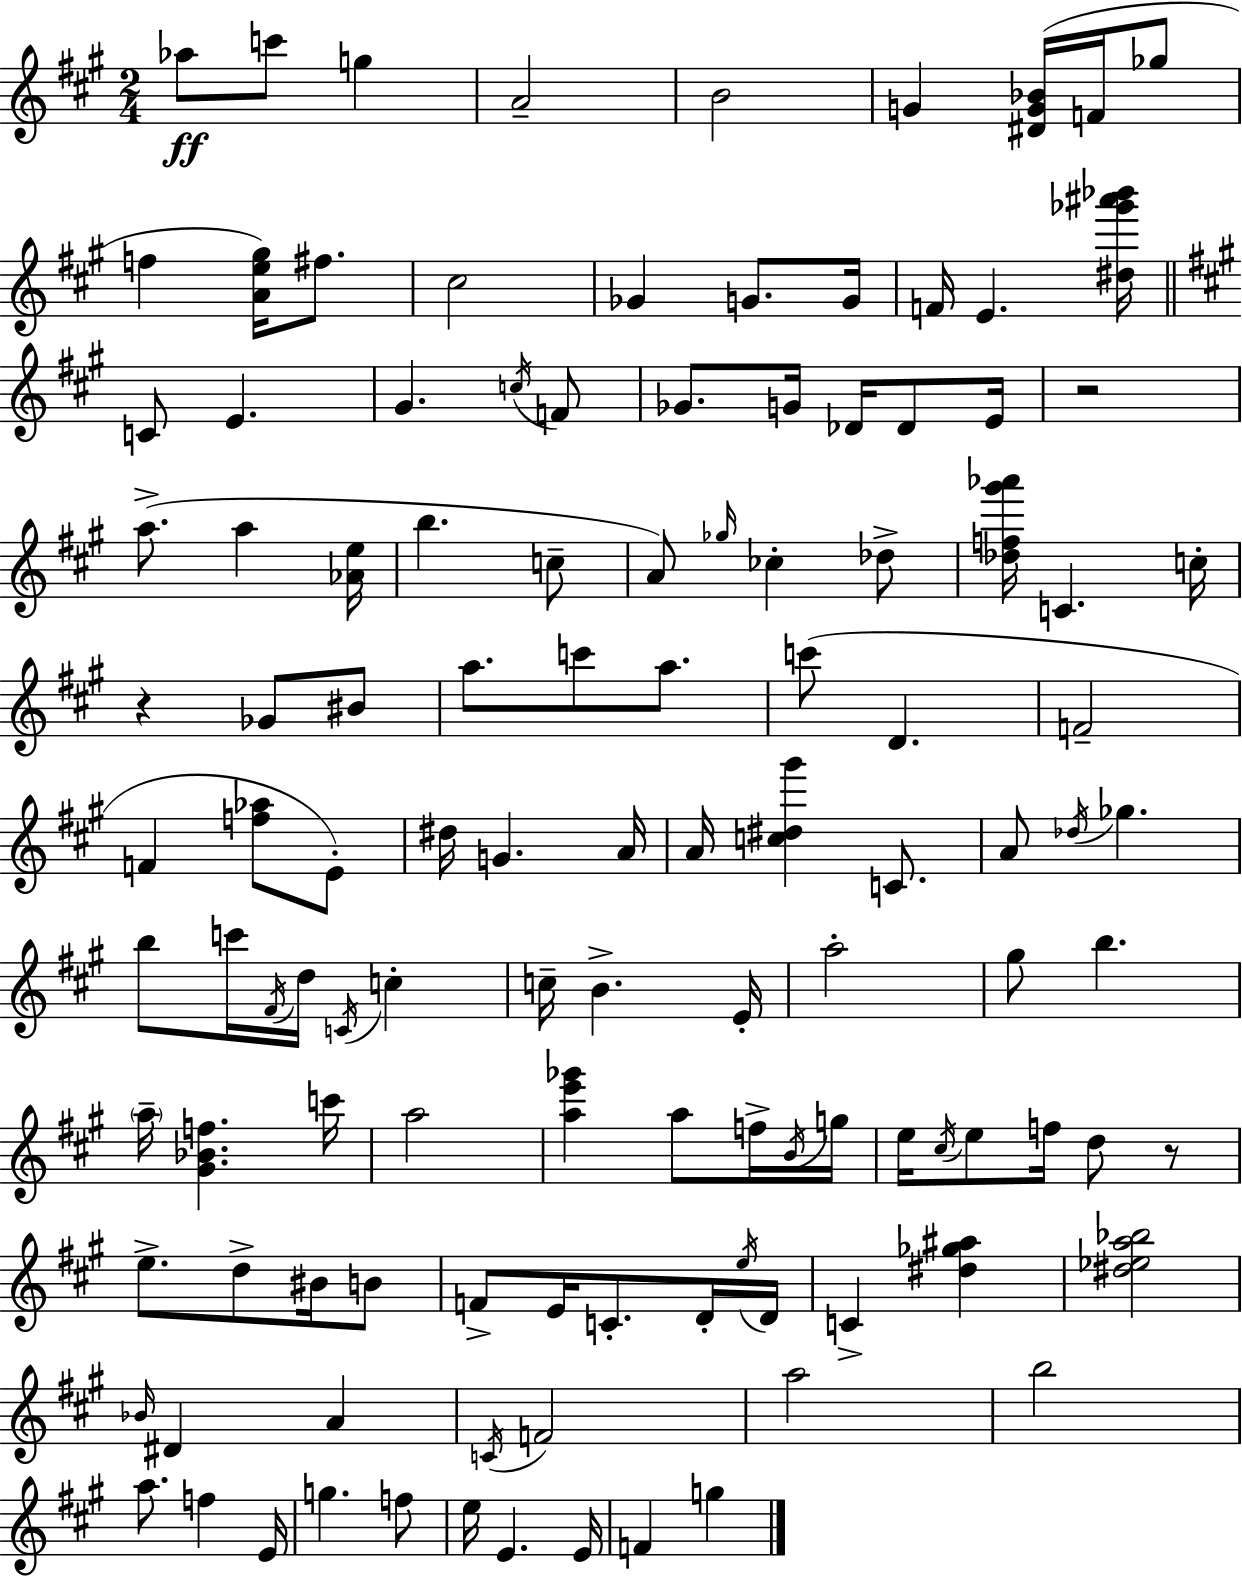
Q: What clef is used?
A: treble